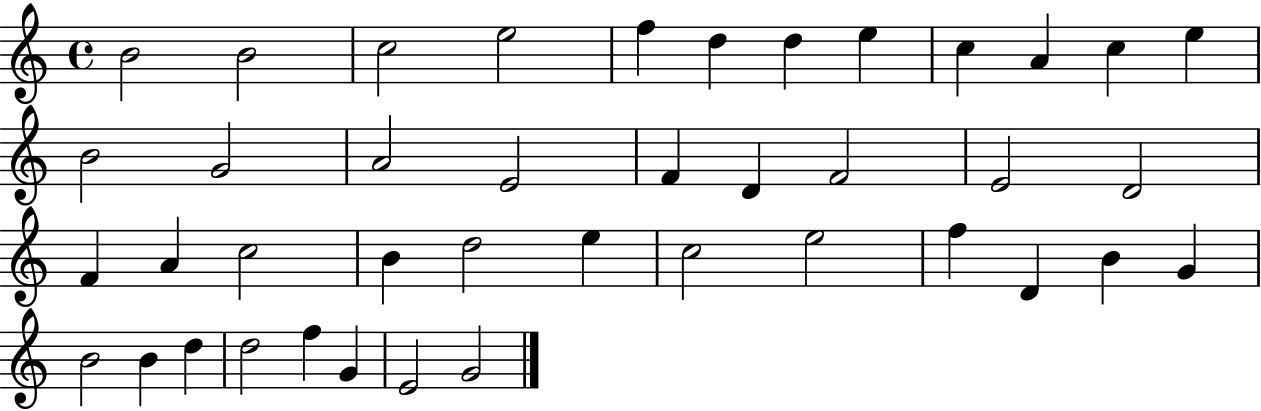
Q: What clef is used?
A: treble